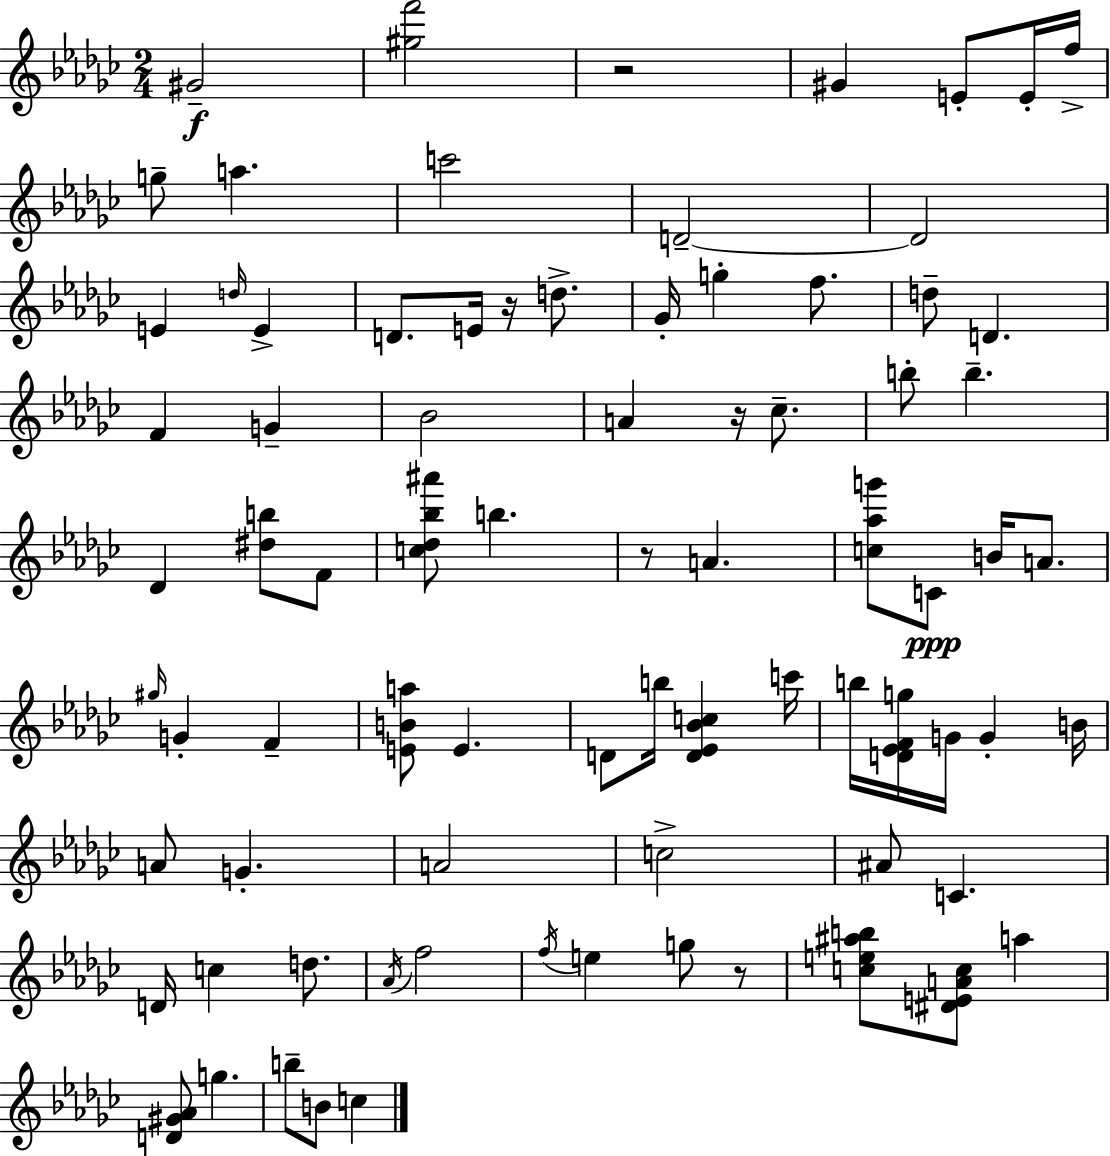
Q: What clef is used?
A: treble